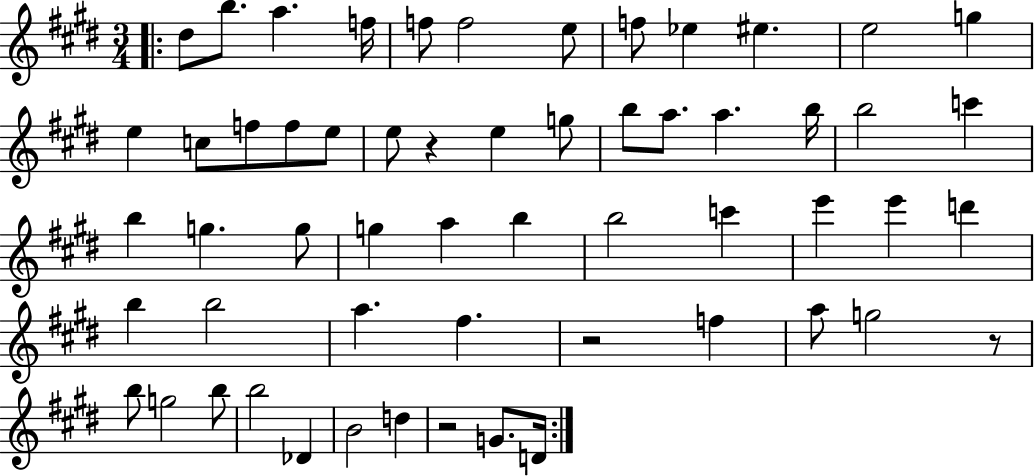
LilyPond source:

{
  \clef treble
  \numericTimeSignature
  \time 3/4
  \key e \major
  \repeat volta 2 { \bar ".|:" dis''8 b''8. a''4. f''16 | f''8 f''2 e''8 | f''8 ees''4 eis''4. | e''2 g''4 | \break e''4 c''8 f''8 f''8 e''8 | e''8 r4 e''4 g''8 | b''8 a''8. a''4. b''16 | b''2 c'''4 | \break b''4 g''4. g''8 | g''4 a''4 b''4 | b''2 c'''4 | e'''4 e'''4 d'''4 | \break b''4 b''2 | a''4. fis''4. | r2 f''4 | a''8 g''2 r8 | \break b''8 g''2 b''8 | b''2 des'4 | b'2 d''4 | r2 g'8. d'16 | \break }
}